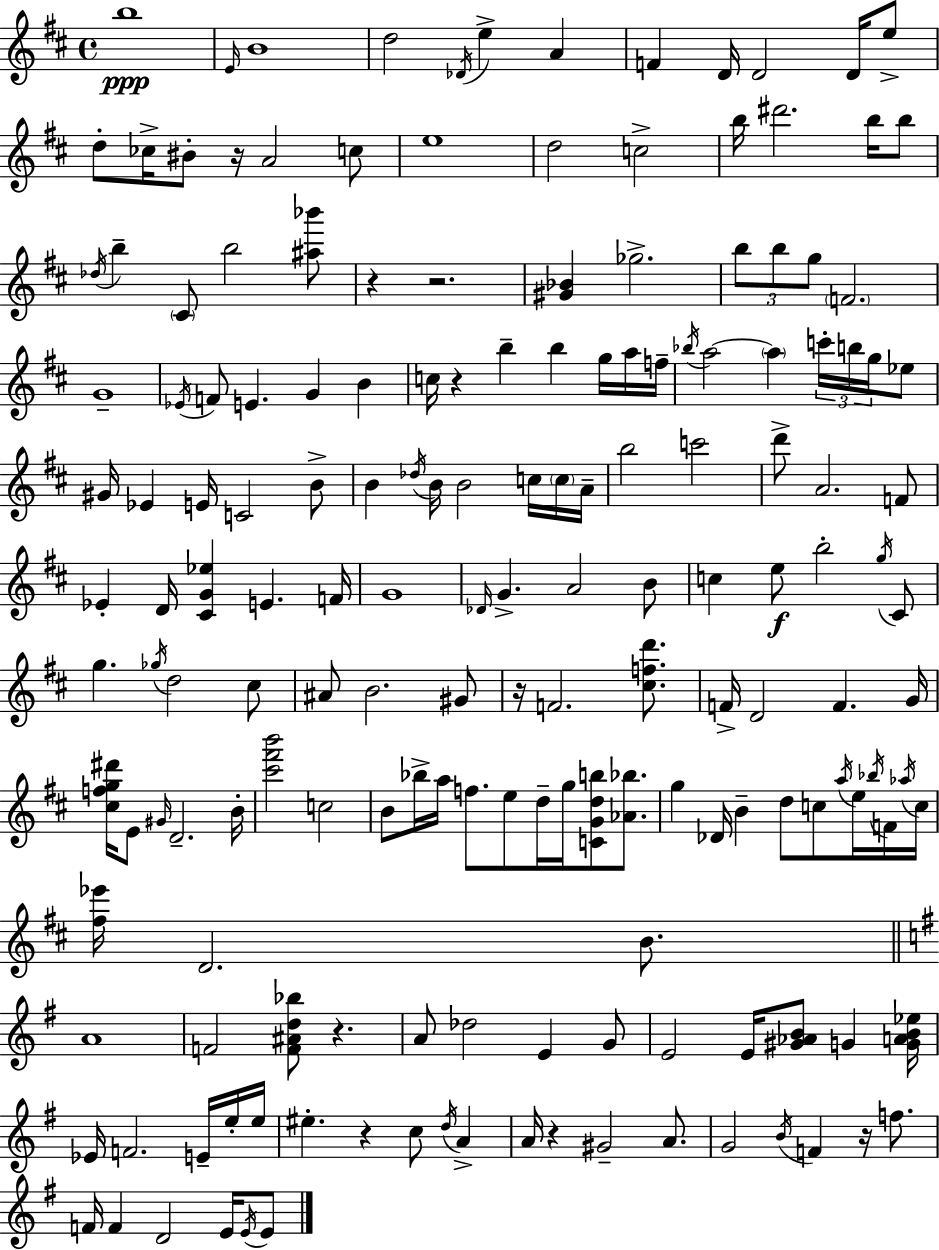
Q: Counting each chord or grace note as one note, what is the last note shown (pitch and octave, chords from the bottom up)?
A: E4